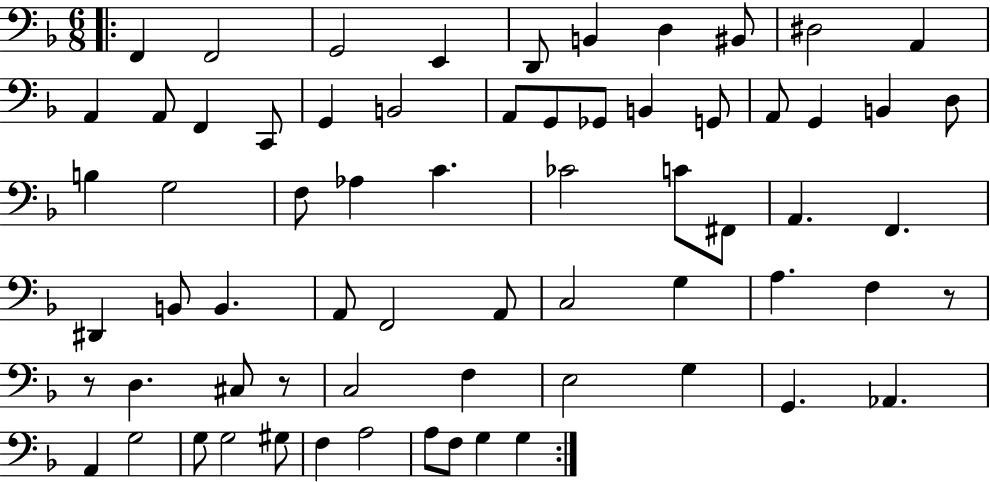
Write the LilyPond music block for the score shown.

{
  \clef bass
  \numericTimeSignature
  \time 6/8
  \key f \major
  \repeat volta 2 { \bar ".|:" f,4 f,2 | g,2 e,4 | d,8 b,4 d4 bis,8 | dis2 a,4 | \break a,4 a,8 f,4 c,8 | g,4 b,2 | a,8 g,8 ges,8 b,4 g,8 | a,8 g,4 b,4 d8 | \break b4 g2 | f8 aes4 c'4. | ces'2 c'8 fis,8 | a,4. f,4. | \break dis,4 b,8 b,4. | a,8 f,2 a,8 | c2 g4 | a4. f4 r8 | \break r8 d4. cis8 r8 | c2 f4 | e2 g4 | g,4. aes,4. | \break a,4 g2 | g8 g2 gis8 | f4 a2 | a8 f8 g4 g4 | \break }
}